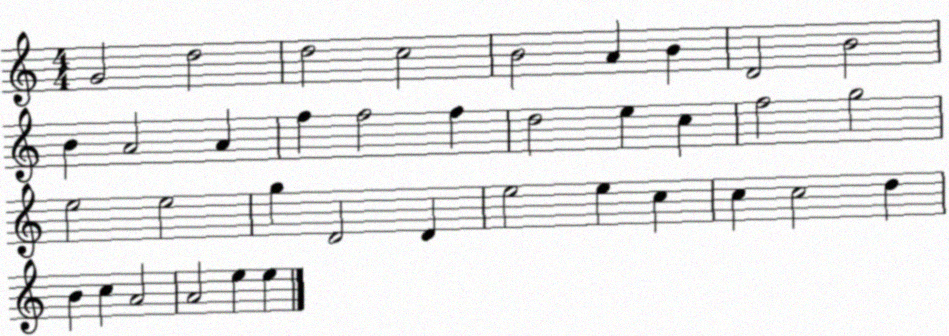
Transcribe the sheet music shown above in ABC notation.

X:1
T:
M:4/4
L:1/8
K:C
G4 d4 | d4 c4 | B4 A2 B2 | D4 B4 |
B2 A4 A2 | f2 f4 f2 | d4 e2 c2 | f4 g4 |
e4 e4 | g2 D4 D2 | e4 e2 c2 | c2 c4 d2 |
B2 c2 A4 | A4 e2 e2 |]